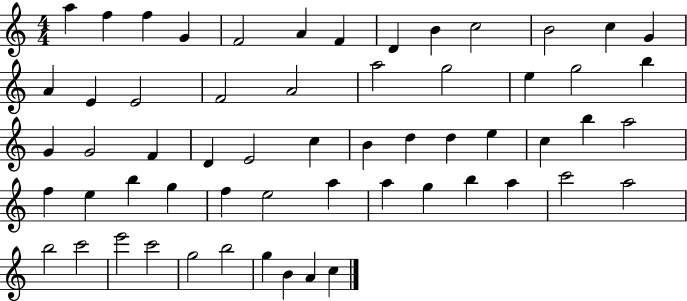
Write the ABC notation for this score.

X:1
T:
M:4/4
L:1/8
K:C
a2 f2 f2 G2 | F4 A2 F2 | D2 B2 c4 | B4 c2 G2 |
A2 E2 E4 | F4 A4 | a4 g4 | e2 g4 b2 |
G2 G4 F2 | D2 E4 c2 | B2 d2 d2 e2 | c2 b2 a4 |
f2 e2 b2 g2 | f2 e4 a2 | a2 g2 b2 a2 | c'4 a4 |
b4 c'4 | e'4 c'4 | g4 b4 | g2 B2 A2 c2 |]